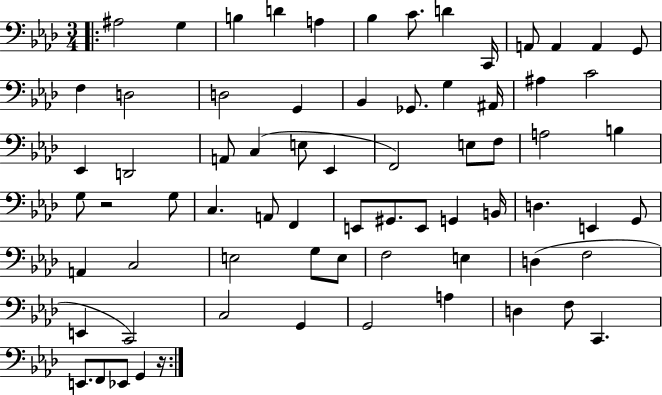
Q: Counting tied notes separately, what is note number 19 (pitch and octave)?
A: Gb2